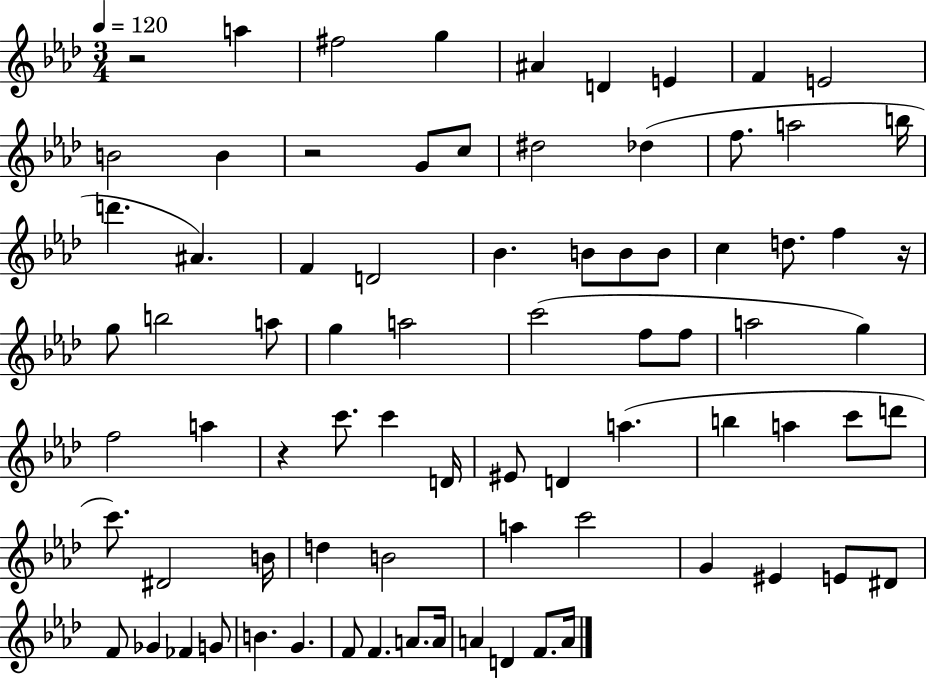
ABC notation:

X:1
T:
M:3/4
L:1/8
Q:1/4=120
K:Ab
z4 =a2 | ^f4 g2 | ^A2 =D2 =E2 | F2 =E4 |
=B4 =B2 | z4 G c | ^d4 (_d2 | f3/2 =a4 =b/2 |
=d'3 ^A3) | F2 =D4 | B3 =B =B =B | c2 =d3/2 f2 z/2 |
g =b4 =a | g2 =a4 | (c'4 f f | =a4 g2) |
f4 =a2 | z2 c'3/2 c'2 =D/2 | ^E =D2 (=a3 | =b2 =a2 c' =d' |
c'3/2) ^D4 =B/2 | =d2 =B4 | =a2 c'4 | G2 ^E2 =E ^D |
F _G2 _F2 =G | =B3 G3 | F F3 =A3/2 =A/2 | =A2 =D2 F3/2 =A/2 |]